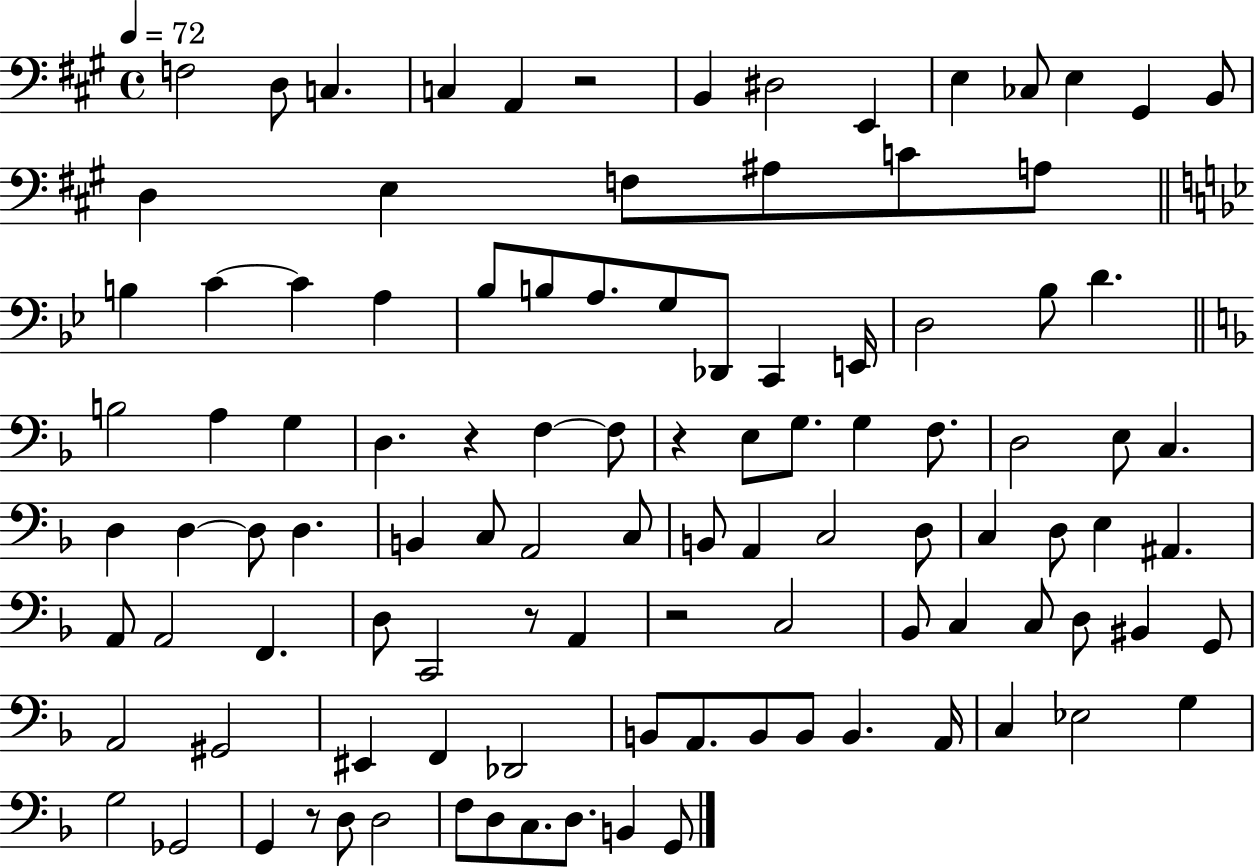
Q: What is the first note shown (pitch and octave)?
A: F3